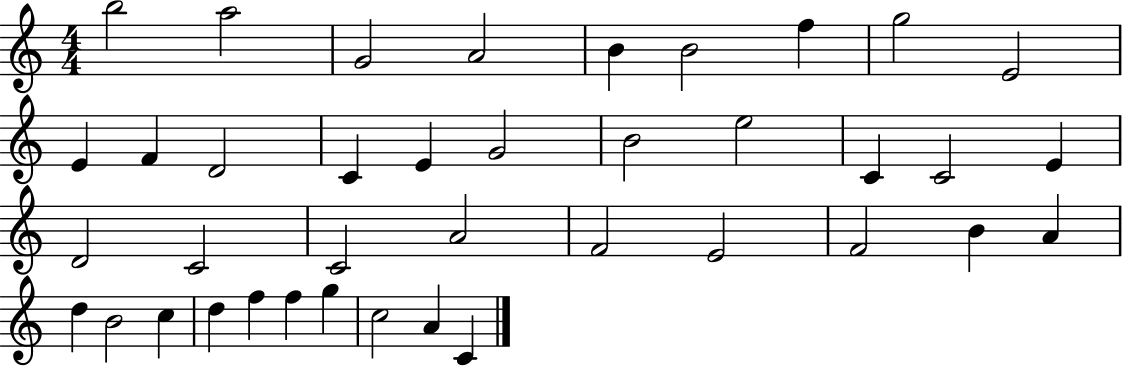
{
  \clef treble
  \numericTimeSignature
  \time 4/4
  \key c \major
  b''2 a''2 | g'2 a'2 | b'4 b'2 f''4 | g''2 e'2 | \break e'4 f'4 d'2 | c'4 e'4 g'2 | b'2 e''2 | c'4 c'2 e'4 | \break d'2 c'2 | c'2 a'2 | f'2 e'2 | f'2 b'4 a'4 | \break d''4 b'2 c''4 | d''4 f''4 f''4 g''4 | c''2 a'4 c'4 | \bar "|."
}